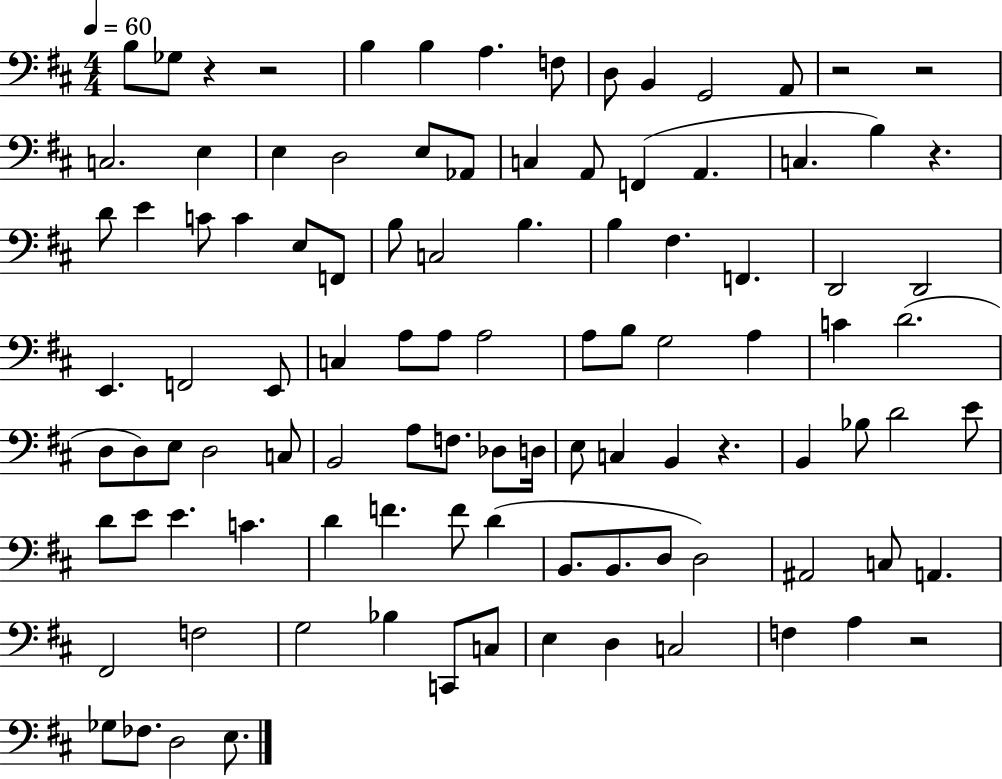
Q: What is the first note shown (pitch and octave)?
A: B3